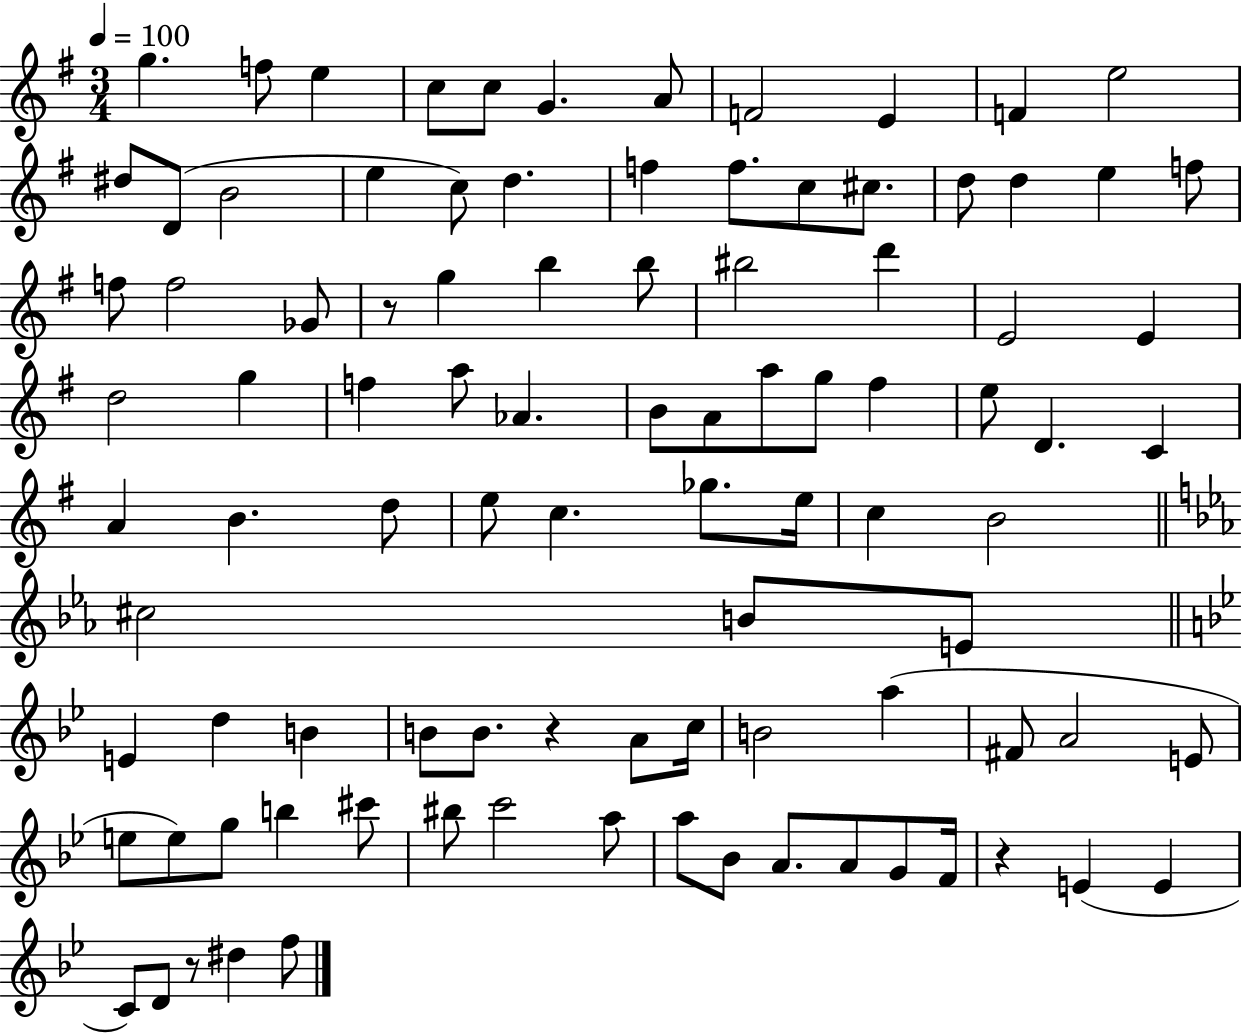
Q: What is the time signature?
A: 3/4